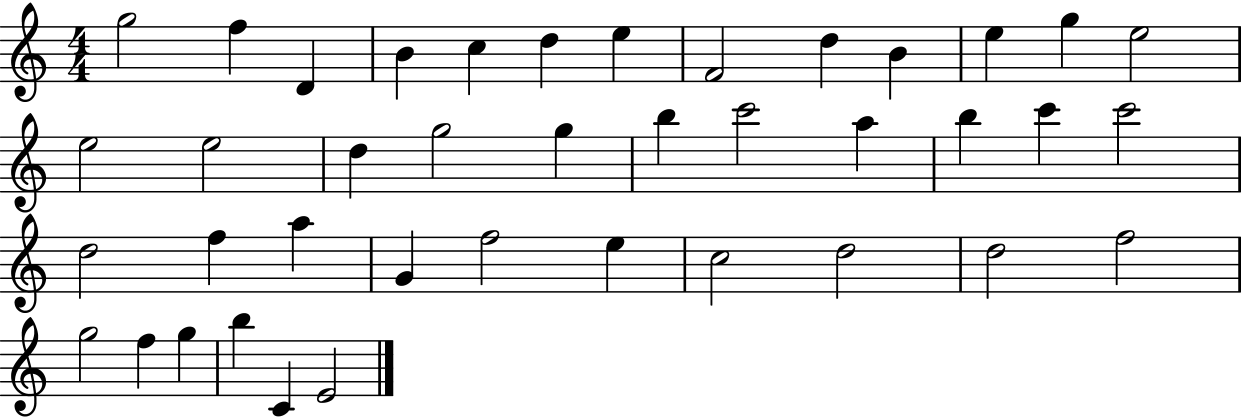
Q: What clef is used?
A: treble